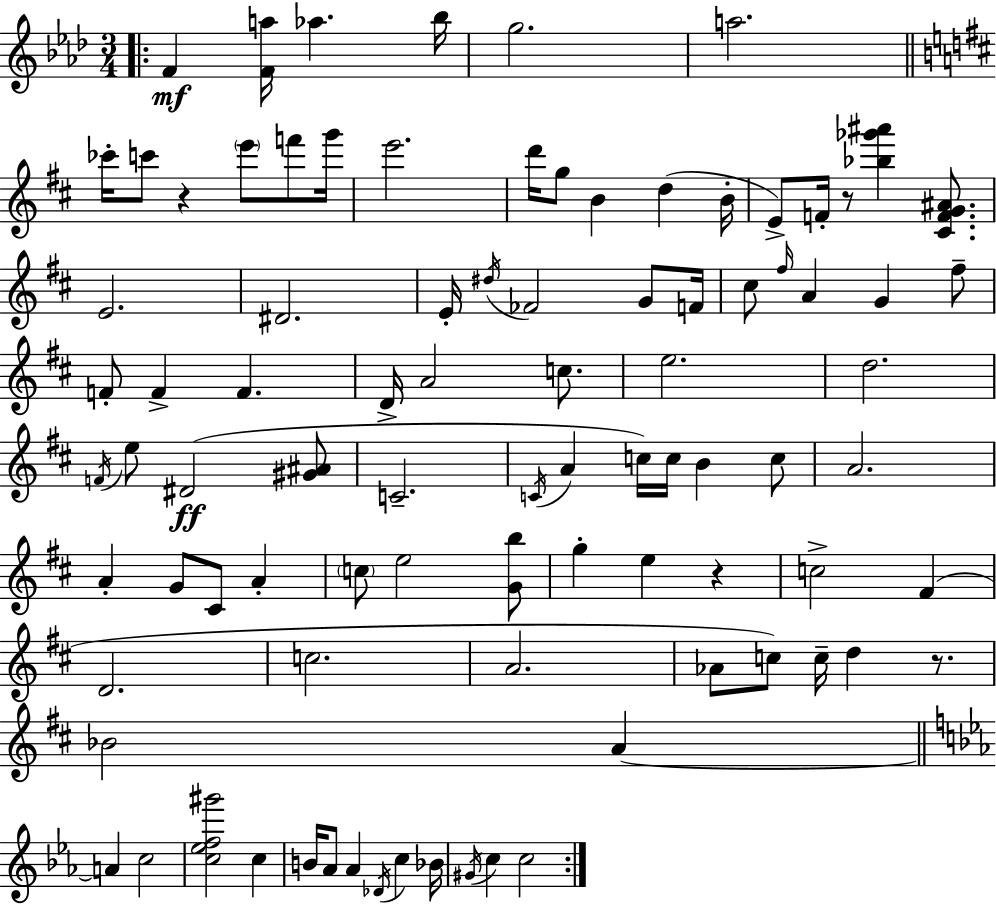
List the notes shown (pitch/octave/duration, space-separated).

F4/q [F4,A5]/s Ab5/q. Bb5/s G5/h. A5/h. Cb6/s C6/e R/q E6/e F6/e G6/s E6/h. D6/s G5/e B4/q D5/q B4/s E4/e F4/s R/e [Bb5,Gb6,A#6]/q [C#4,F4,G4,A#4]/e. E4/h. D#4/h. E4/s {D#5/s} Fb4/h G4/e F4/s C#5/e {F#5/s} A4/q G4/q F#5/e F4/e F4/q F4/q. D4/s A4/h C5/e. E5/h. D5/h. {F4/s} E5/e D#4/h [G#4,A#4]/e C4/h. {C4/s} A4/q C5/s C5/s B4/q C5/e A4/h. A4/q G4/e C#4/e A4/q C5/e E5/h [G4,B5]/e G5/q E5/q R/q C5/h F#4/q D4/h. C5/h. A4/h. Ab4/e C5/e C5/s D5/q R/e. Bb4/h A4/q A4/q C5/h [C5,Eb5,F5,G#6]/h C5/q B4/s Ab4/e Ab4/q {Db4/s} C5/q Bb4/s {G#4/s} C5/q C5/h